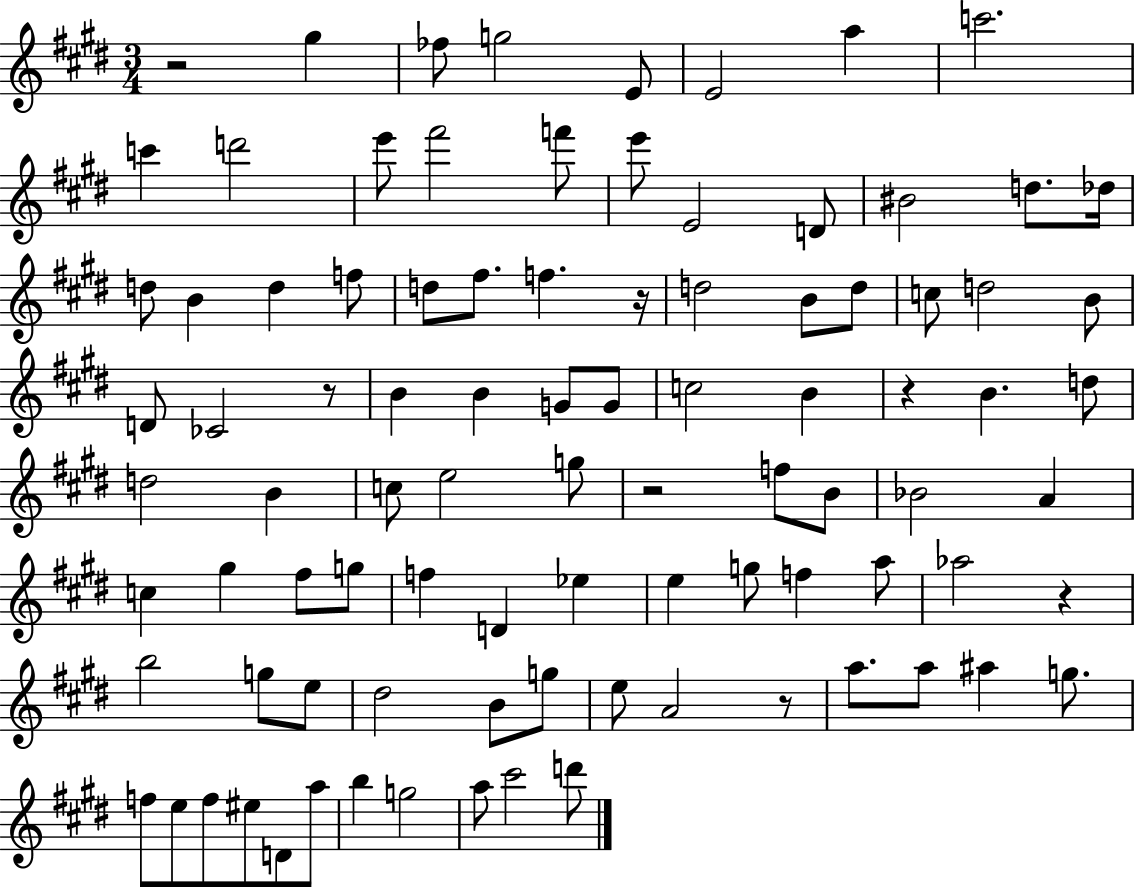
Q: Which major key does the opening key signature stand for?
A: E major